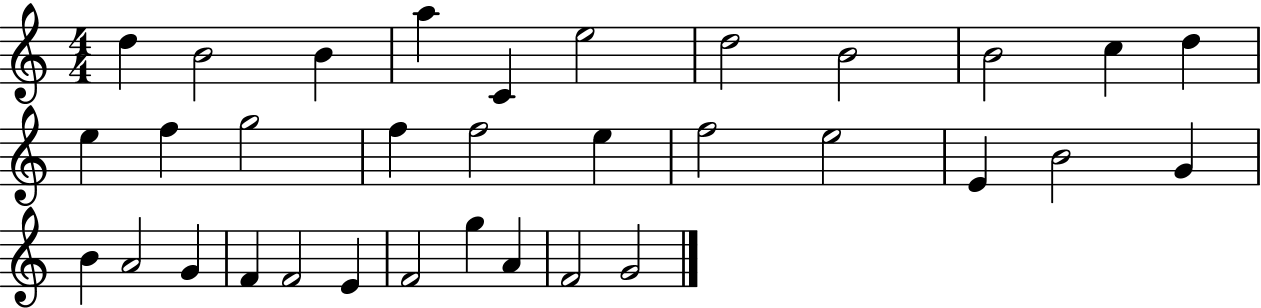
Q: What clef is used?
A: treble